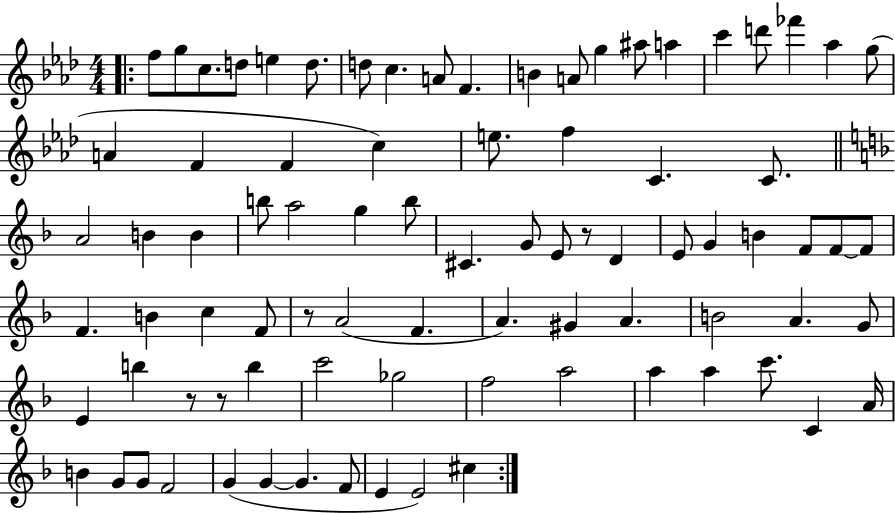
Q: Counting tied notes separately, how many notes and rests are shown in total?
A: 84